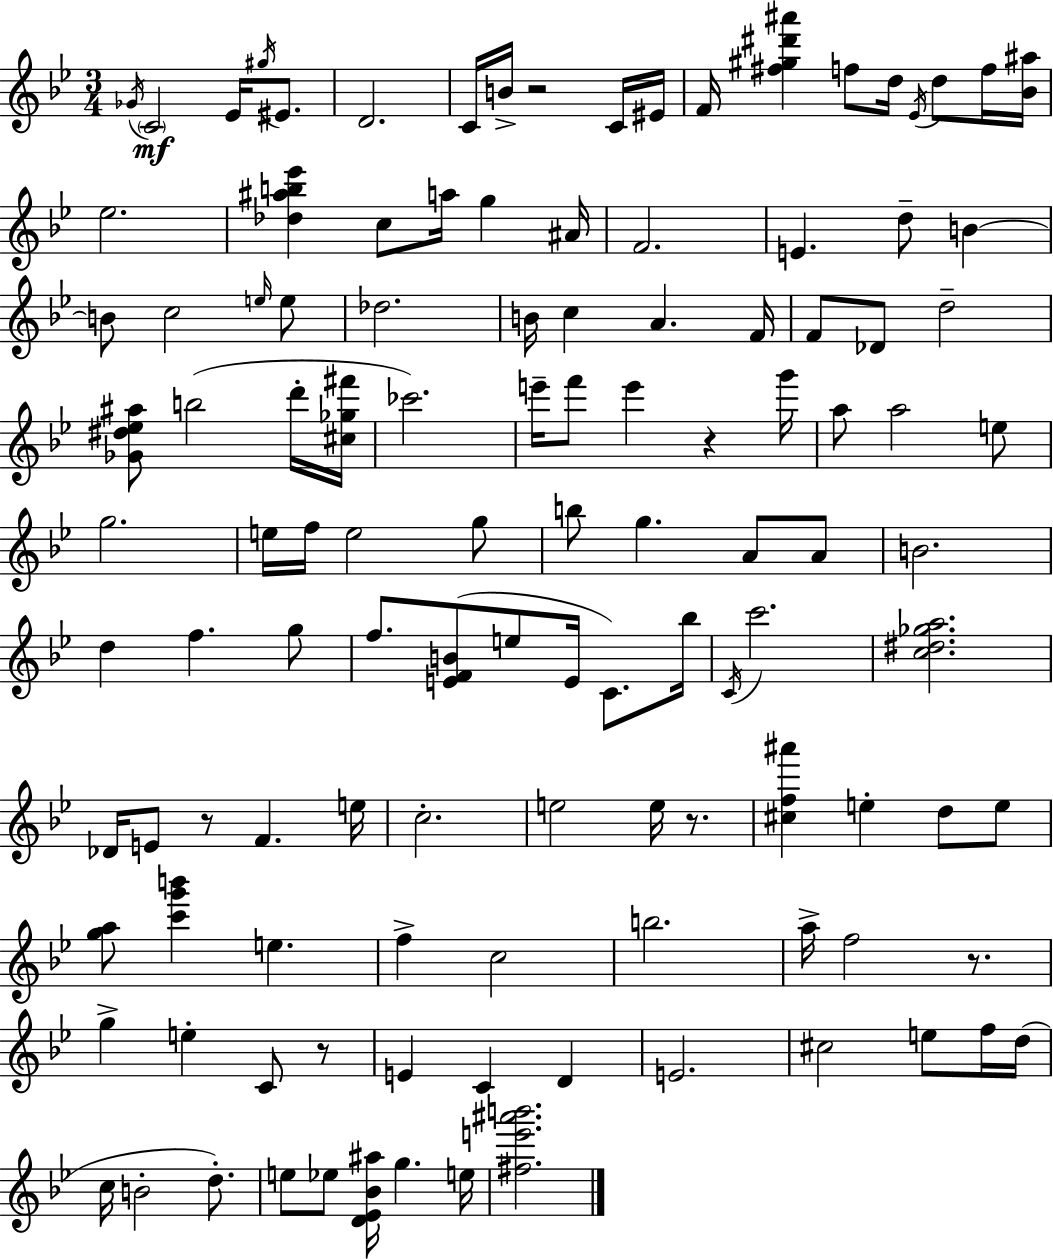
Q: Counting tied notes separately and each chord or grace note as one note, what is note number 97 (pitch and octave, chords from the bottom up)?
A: E4